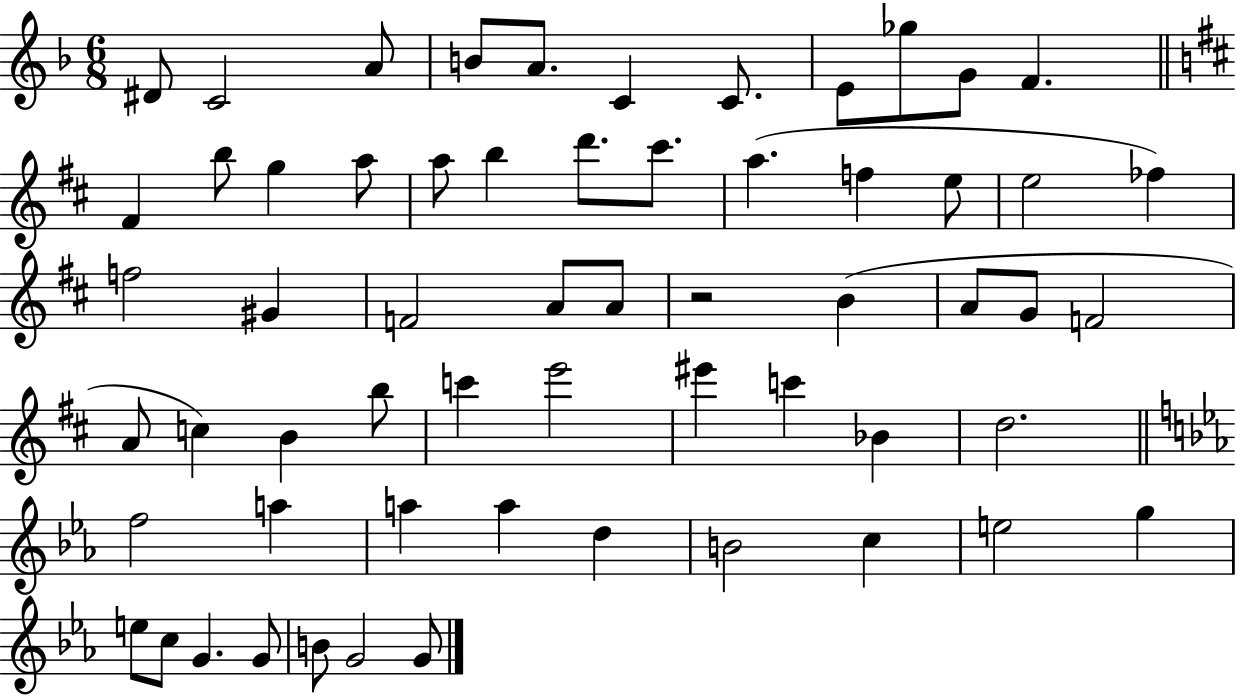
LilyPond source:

{
  \clef treble
  \numericTimeSignature
  \time 6/8
  \key f \major
  dis'8 c'2 a'8 | b'8 a'8. c'4 c'8. | e'8 ges''8 g'8 f'4. | \bar "||" \break \key b \minor fis'4 b''8 g''4 a''8 | a''8 b''4 d'''8. cis'''8. | a''4.( f''4 e''8 | e''2 fes''4) | \break f''2 gis'4 | f'2 a'8 a'8 | r2 b'4( | a'8 g'8 f'2 | \break a'8 c''4) b'4 b''8 | c'''4 e'''2 | eis'''4 c'''4 bes'4 | d''2. | \break \bar "||" \break \key c \minor f''2 a''4 | a''4 a''4 d''4 | b'2 c''4 | e''2 g''4 | \break e''8 c''8 g'4. g'8 | b'8 g'2 g'8 | \bar "|."
}